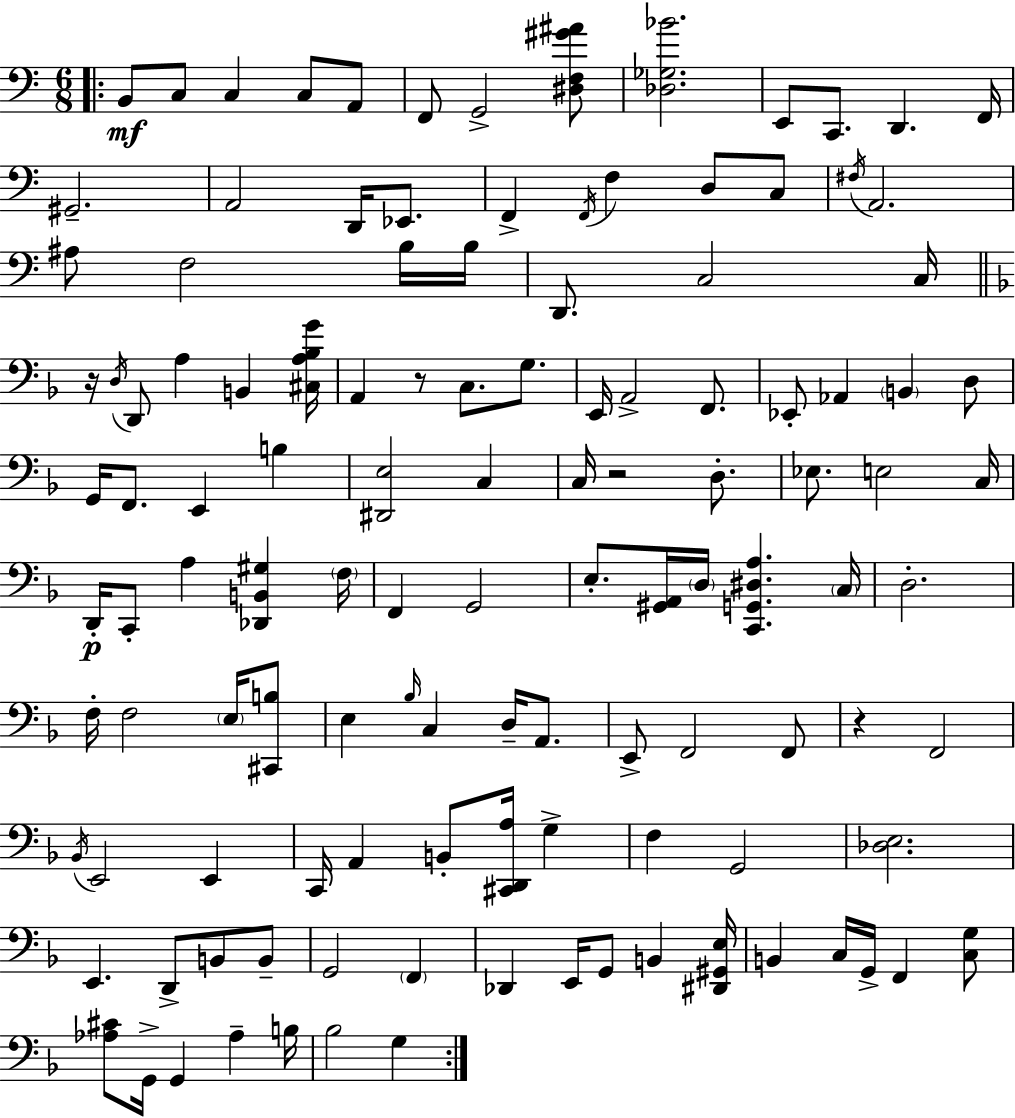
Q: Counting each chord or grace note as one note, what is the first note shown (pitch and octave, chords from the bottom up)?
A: B2